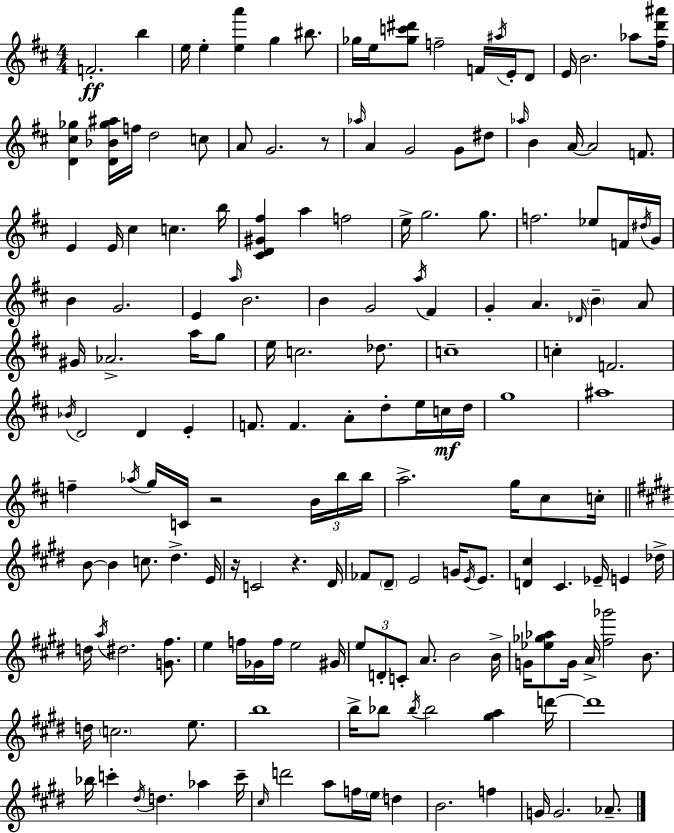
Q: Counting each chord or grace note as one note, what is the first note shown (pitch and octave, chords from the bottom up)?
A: F4